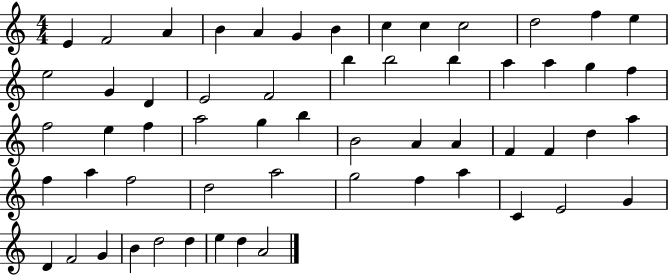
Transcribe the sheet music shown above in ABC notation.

X:1
T:
M:4/4
L:1/8
K:C
E2 F4 A2 | B2 A2 G2 B2 | c2 c2 c4 | d4 f2 e2 |
e4 G2 D2 | E4 F4 | b2 b4 b2 | a2 a2 g2 f2 |
f4 e2 f2 | a4 g2 b2 | B4 A2 A2 | F2 F2 d2 a2 |
f2 a2 f4 | d4 a4 | g4 f2 a2 | C2 E4 G2 |
D2 F4 G2 | B2 d4 d2 | e2 d2 A4 |]